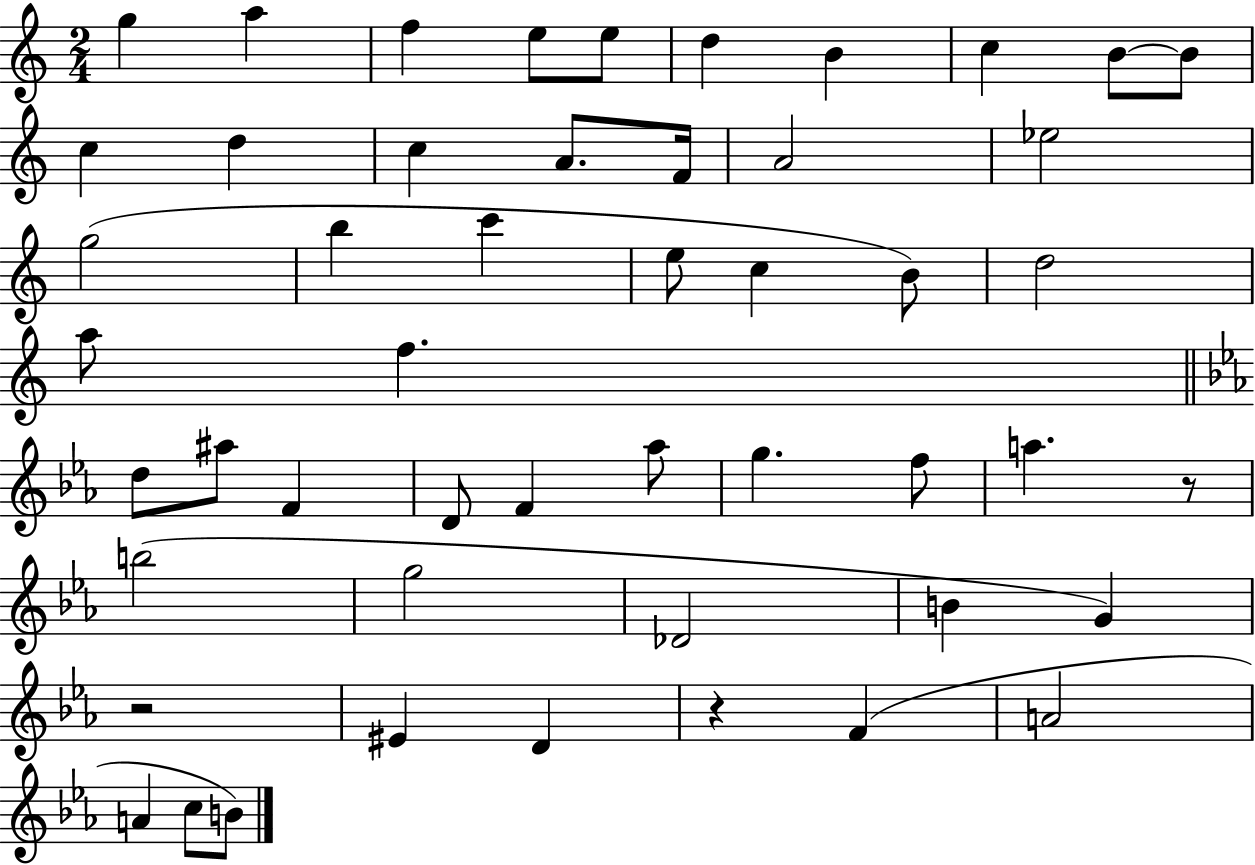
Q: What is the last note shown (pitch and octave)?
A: B4